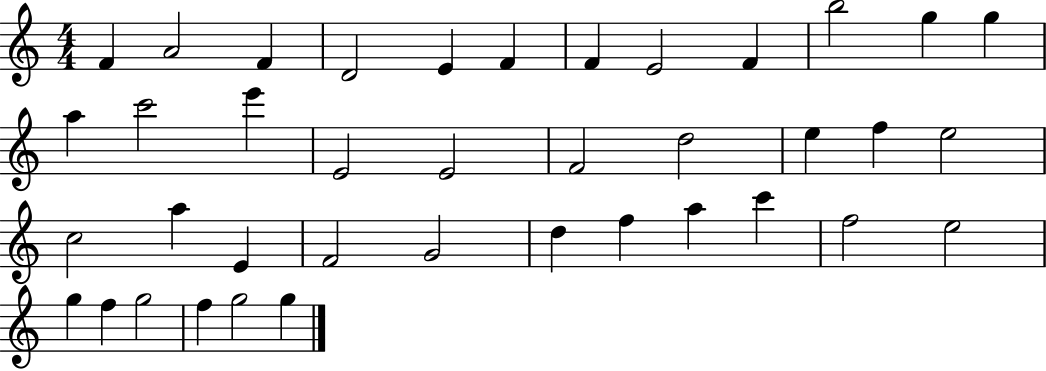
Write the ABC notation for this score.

X:1
T:
M:4/4
L:1/8
K:C
F2 A4 F2 | D4 E2 F2 | F2 E4 F2 | b4 g2 g2 |
a2 c'4 e'2 | E4 E4 | F4 d4 | e2 f2 e4 |
c4 a2 E2 | F4 G4 | d2 f2 a2 c'2 | f4 e4 |
g2 f2 g4 | f2 g4 g2 |]